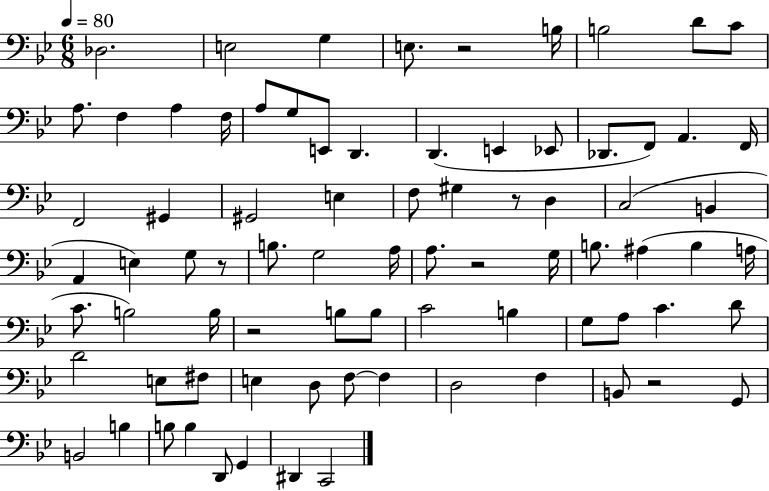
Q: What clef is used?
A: bass